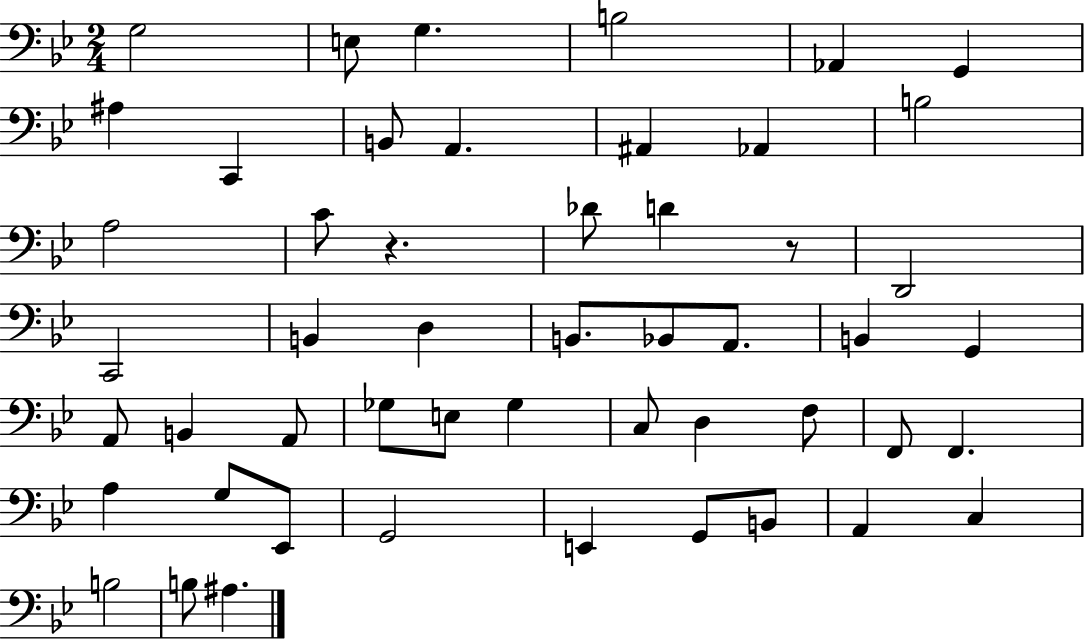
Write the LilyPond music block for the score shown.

{
  \clef bass
  \numericTimeSignature
  \time 2/4
  \key bes \major
  g2 | e8 g4. | b2 | aes,4 g,4 | \break ais4 c,4 | b,8 a,4. | ais,4 aes,4 | b2 | \break a2 | c'8 r4. | des'8 d'4 r8 | d,2 | \break c,2 | b,4 d4 | b,8. bes,8 a,8. | b,4 g,4 | \break a,8 b,4 a,8 | ges8 e8 ges4 | c8 d4 f8 | f,8 f,4. | \break a4 g8 ees,8 | g,2 | e,4 g,8 b,8 | a,4 c4 | \break b2 | b8 ais4. | \bar "|."
}